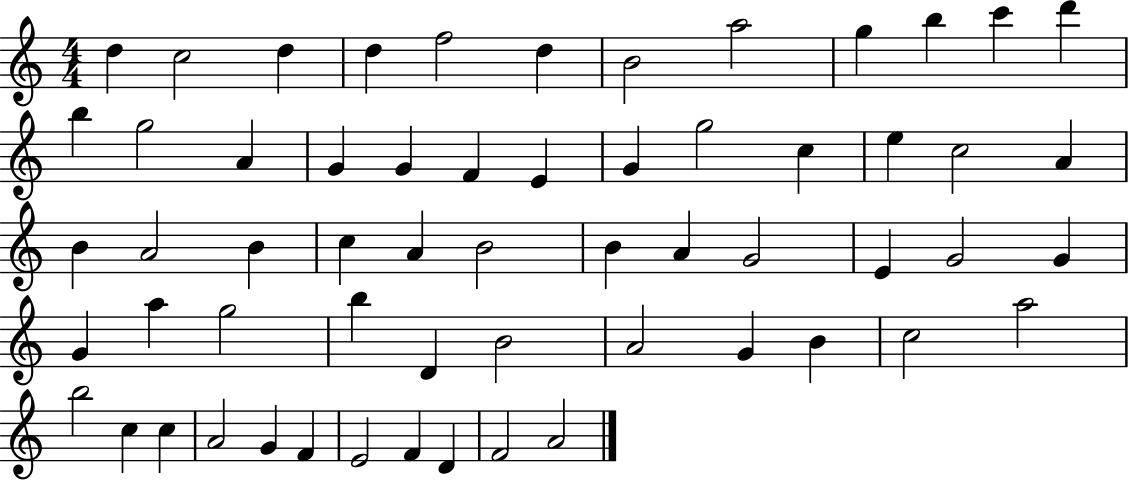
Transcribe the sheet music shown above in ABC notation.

X:1
T:
M:4/4
L:1/8
K:C
d2 c4 d2 | d2 f4 d2 | B4 a4 | g2 b2 c'2 d'2 |
b2 g4 A2 | G2 G2 F2 E2 | G2 g4 c2 | e2 c4 A2 |
B2 A4 B2 | c2 A2 B4 | B2 A2 G4 | E2 G4 G2 |
G2 a2 g4 | b2 D2 B4 | A4 G2 B2 | c4 a4 |
b4 c2 c2 | A4 G2 F2 | E4 F2 D2 | F4 A4 |]